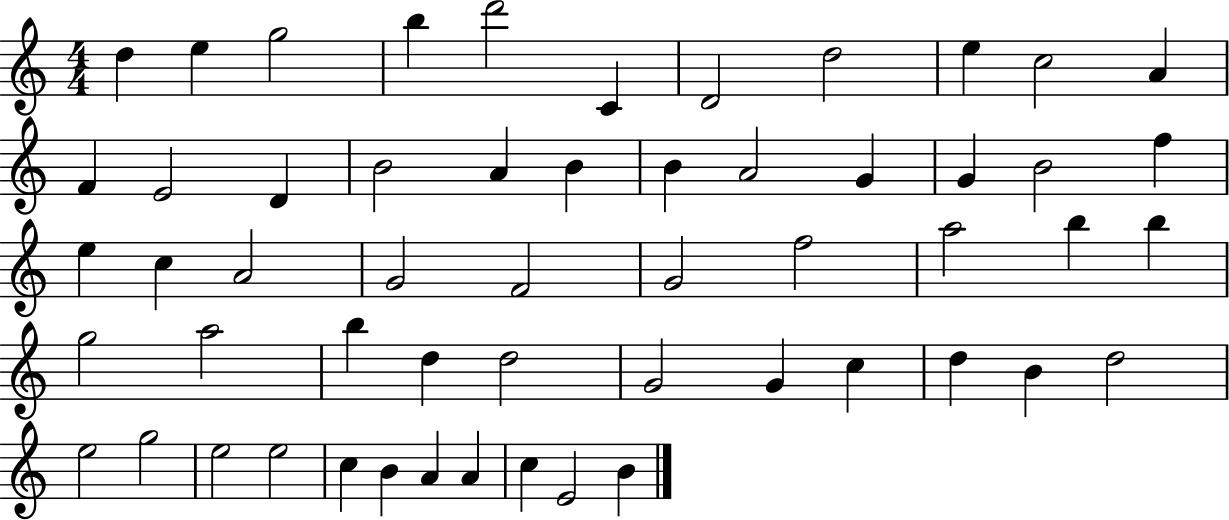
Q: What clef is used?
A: treble